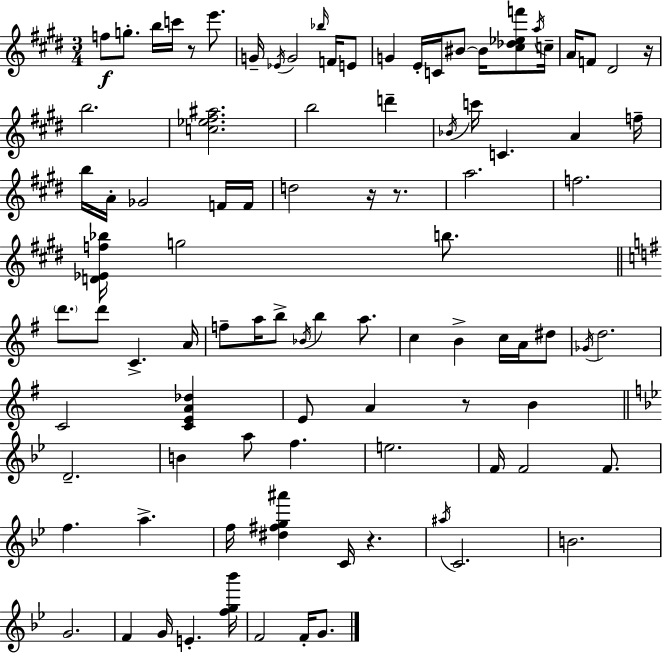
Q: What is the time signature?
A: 3/4